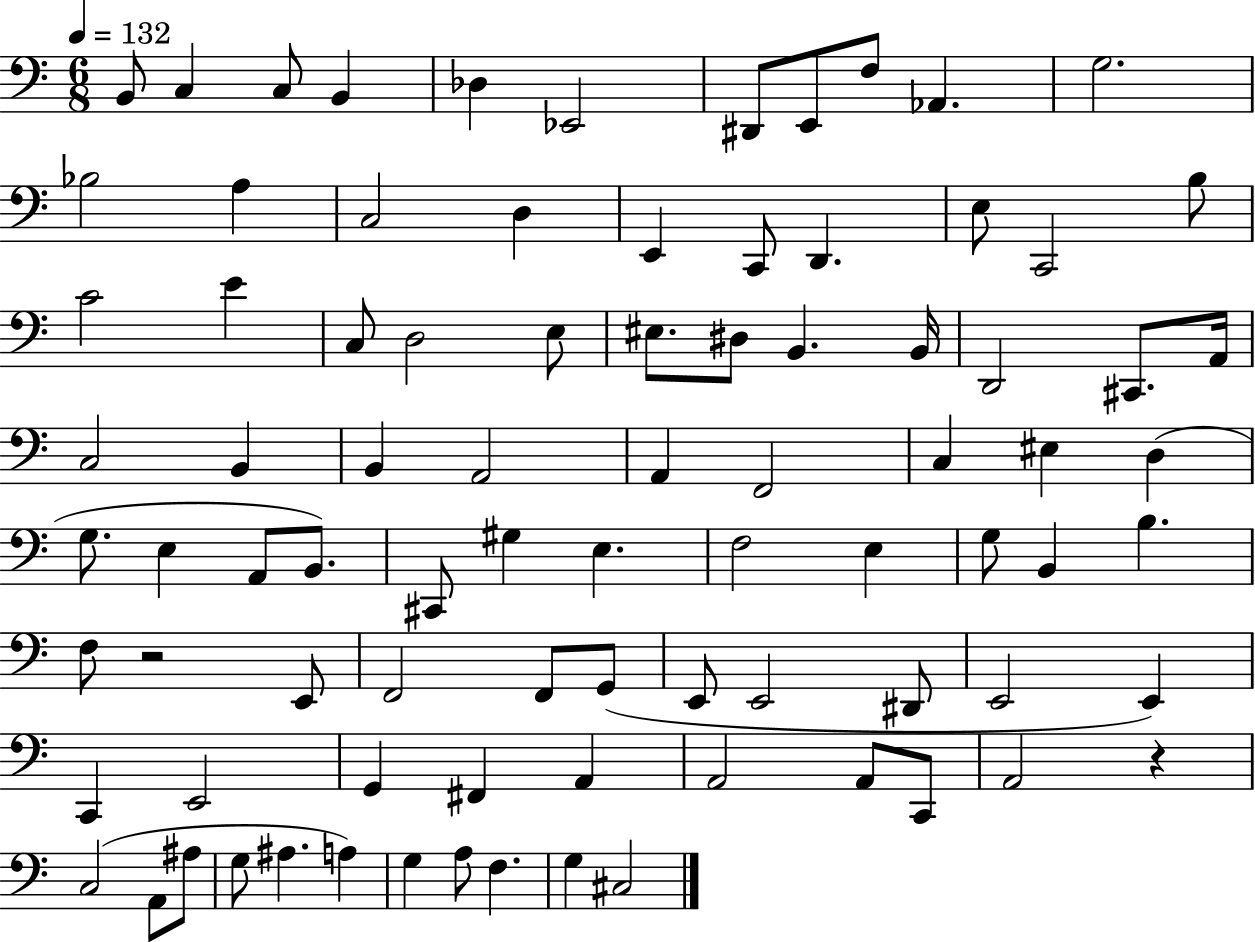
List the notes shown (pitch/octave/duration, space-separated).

B2/e C3/q C3/e B2/q Db3/q Eb2/h D#2/e E2/e F3/e Ab2/q. G3/h. Bb3/h A3/q C3/h D3/q E2/q C2/e D2/q. E3/e C2/h B3/e C4/h E4/q C3/e D3/h E3/e E#3/e. D#3/e B2/q. B2/s D2/h C#2/e. A2/s C3/h B2/q B2/q A2/h A2/q F2/h C3/q E#3/q D3/q G3/e. E3/q A2/e B2/e. C#2/e G#3/q E3/q. F3/h E3/q G3/e B2/q B3/q. F3/e R/h E2/e F2/h F2/e G2/e E2/e E2/h D#2/e E2/h E2/q C2/q E2/h G2/q F#2/q A2/q A2/h A2/e C2/e A2/h R/q C3/h A2/e A#3/e G3/e A#3/q. A3/q G3/q A3/e F3/q. G3/q C#3/h